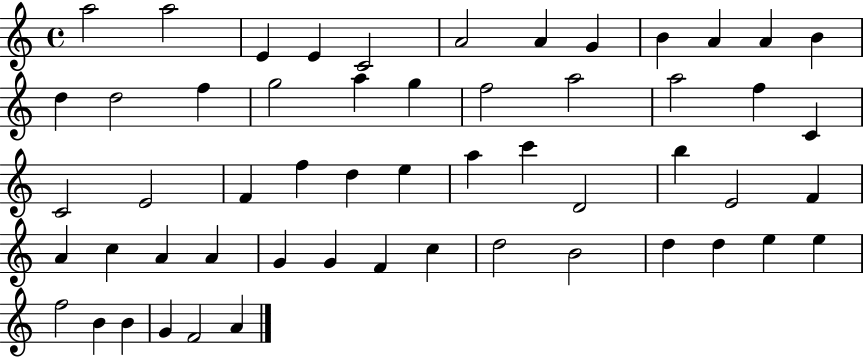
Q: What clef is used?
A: treble